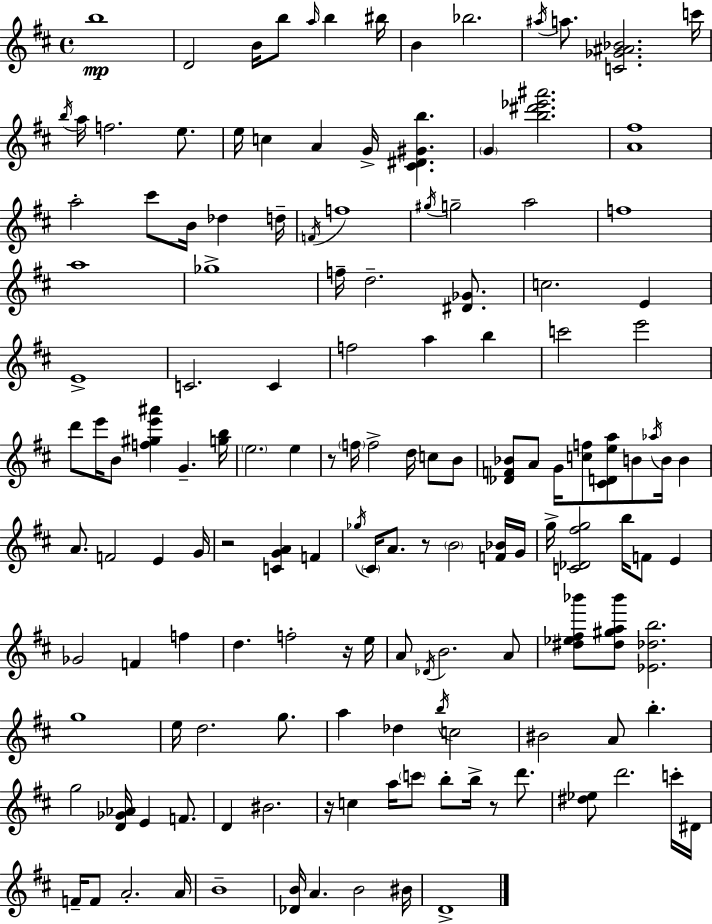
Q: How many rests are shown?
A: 6